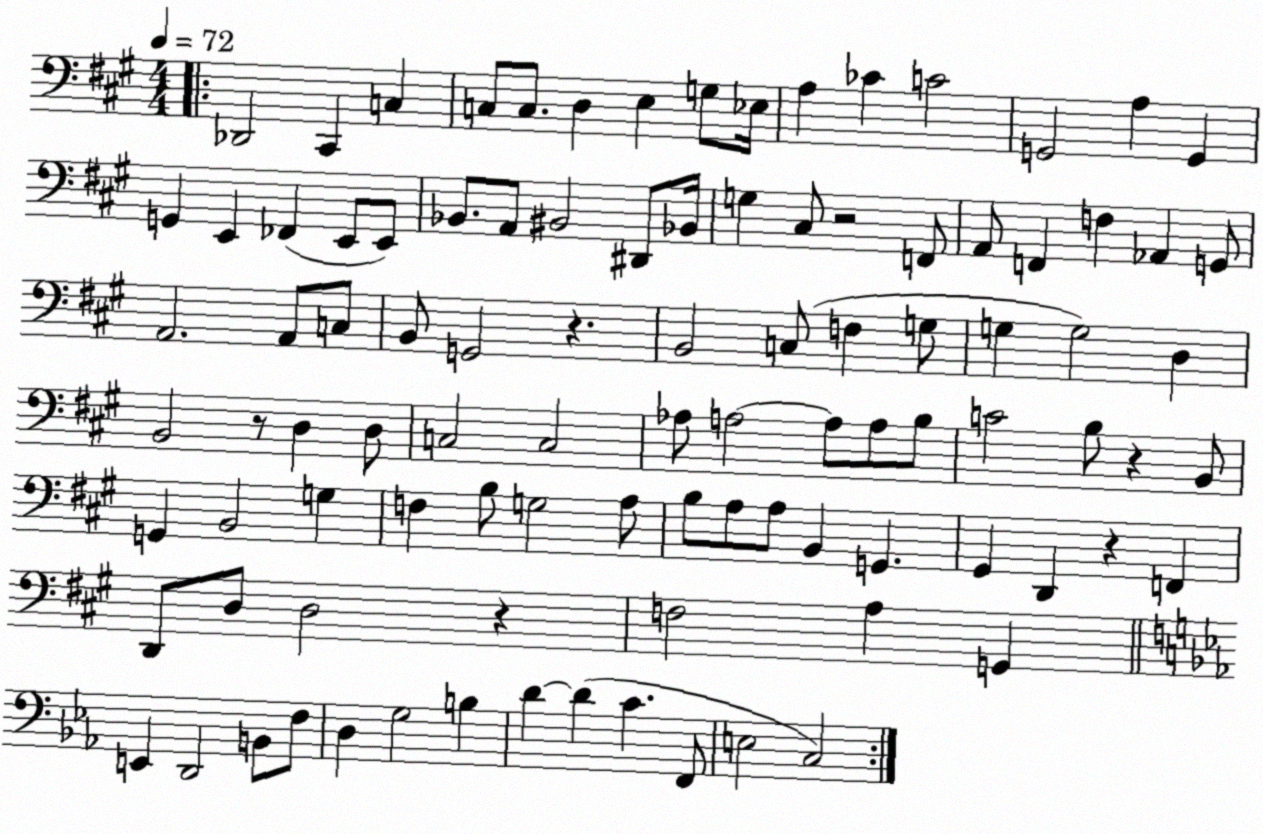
X:1
T:
M:4/4
L:1/8
Q:1/4=72
K:A clef=bass
|: _D,,4 C,,2 =C,2 | =C, =C,3/2 D,2 E,2 =G, _E,/2 | A,2 _C2 =C4 | =G,,4 A,2 =G,,2 |
=G,,2 E,,2 (_F,,2 E,, E,,) | _B,,3/2 A,, ^B,,4 ^D,, _B,,/2 | =G,2 C, z4 =F,, | A,, =F,,2 =F,2 _A,,2 =G,, |
A,,6 A,, =C, | B,, =G,,4 z3 | B,,4 (=C, =F,2 =G, | =G,2 =G,4) D,2 |
B,,4 z D,2 D, | =C,4 =C,4 | _A, =A,4- =A, =A, B, | =C4 B, z2 B,, |
=G,,2 B,,4 =G,2 | =F,2 B, =G,4 A, | B, A, A, B,,2 =G,,3 | G,,2 D,,2 z2 =F,,2 |
D,, D, D,4 z2 | =F,4 A,2 =G,,2 ||
K:Cm clef=bass
=E,,2 D,,4 =B,, F, | D,2 G,4 =B,2 | D2- (D2 C3 F,, | =E,4 C,4) :|